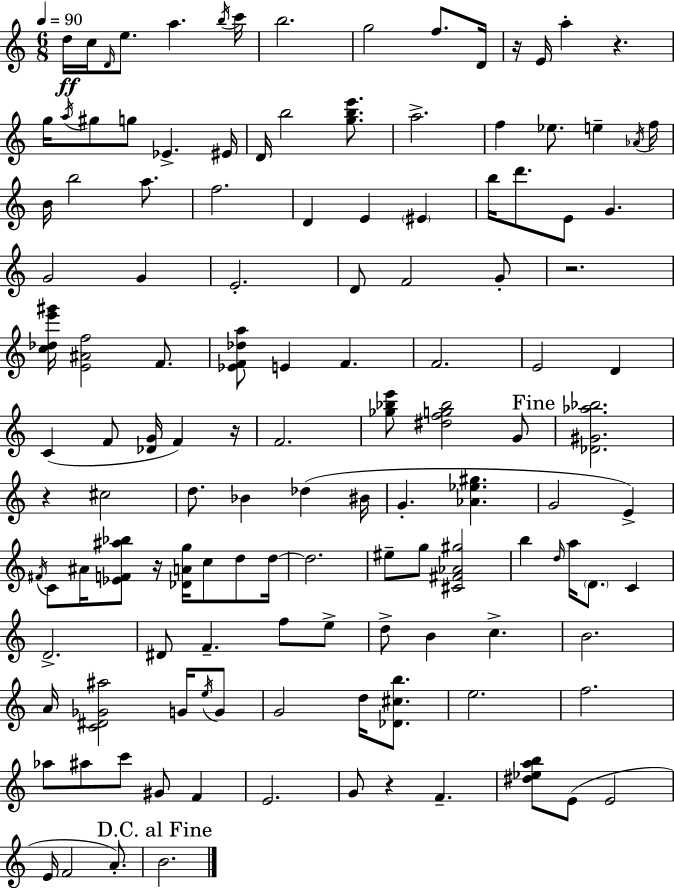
D5/s C5/s {D4/s} E5/e. A5/q. {B5/s} C6/s B5/h. G5/h F5/e. D4/s R/s E4/s A5/q R/q. G5/s {A5/s} G#5/e G5/e Eb4/q. E#4/s D4/s B5/h [G5,B5,E6]/e. A5/h. F5/q Eb5/e. E5/q {Ab4/s} F5/s B4/s B5/h A5/e. F5/h. D4/q E4/q E#4/q B5/s D6/e. E4/e G4/q. G4/h G4/q E4/h. D4/e F4/h G4/e R/h. [C5,Db5,E6,G#6]/s [E4,A#4,F5]/h F4/e. [Eb4,F4,Db5,A5]/e E4/q F4/q. F4/h. E4/h D4/q C4/q F4/e [Db4,G4]/s F4/q R/s F4/h. [Gb5,Bb5,E6]/e [D#5,F5,G5,Bb5]/h G4/e [Db4,G#4,Ab5,Bb5]/h. R/q C#5/h D5/e. Bb4/q Db5/q B#4/s G4/q. [Ab4,Eb5,G#5]/q. G4/h E4/q {F#4/s} C4/e A#4/s [Eb4,F4,A#5,Bb5]/e R/s [Db4,A4,G5]/s C5/e D5/e D5/s D5/h. E#5/e G5/e [C#4,F#4,Ab4,G#5]/h B5/q {D5/s} A5/s D4/e. C4/q D4/h. D#4/e F4/q. F5/e E5/e D5/e B4/q C5/q. B4/h. A4/s [C4,D#4,Gb4,A#5]/h G4/s {E5/s} G4/e G4/h D5/s [Db4,C#5,B5]/e. E5/h. F5/h. Ab5/e A#5/e C6/e G#4/e F4/q E4/h. G4/e R/q F4/q. [D#5,Eb5,A5,B5]/e E4/e E4/h E4/s F4/h A4/e. B4/h.